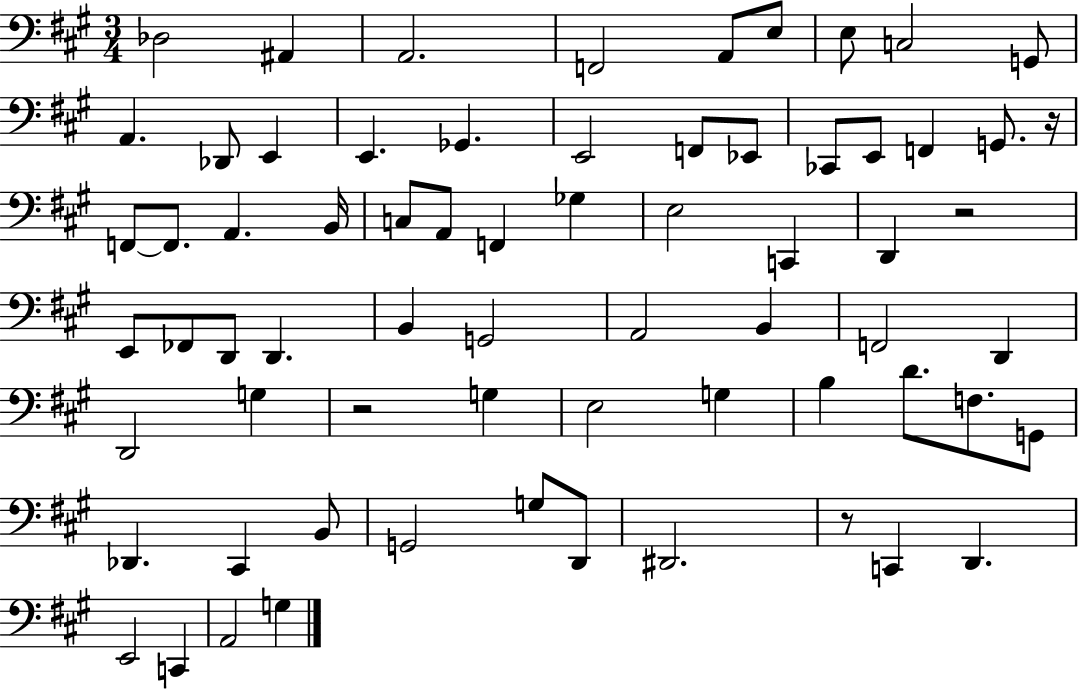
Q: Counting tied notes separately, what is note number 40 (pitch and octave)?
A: B2